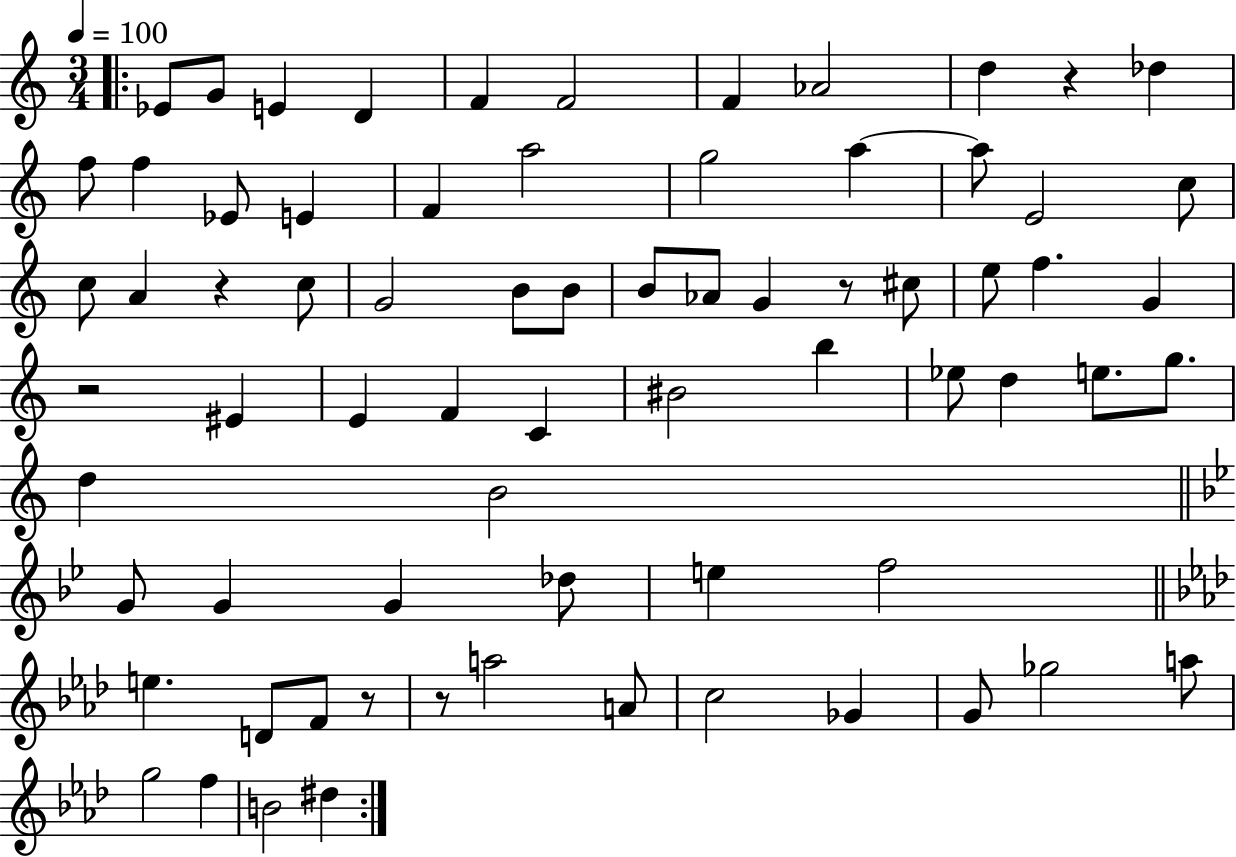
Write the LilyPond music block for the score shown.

{
  \clef treble
  \numericTimeSignature
  \time 3/4
  \key c \major
  \tempo 4 = 100
  \repeat volta 2 { \bar ".|:" ees'8 g'8 e'4 d'4 | f'4 f'2 | f'4 aes'2 | d''4 r4 des''4 | \break f''8 f''4 ees'8 e'4 | f'4 a''2 | g''2 a''4~ | a''8 e'2 c''8 | \break c''8 a'4 r4 c''8 | g'2 b'8 b'8 | b'8 aes'8 g'4 r8 cis''8 | e''8 f''4. g'4 | \break r2 eis'4 | e'4 f'4 c'4 | bis'2 b''4 | ees''8 d''4 e''8. g''8. | \break d''4 b'2 | \bar "||" \break \key bes \major g'8 g'4 g'4 des''8 | e''4 f''2 | \bar "||" \break \key aes \major e''4. d'8 f'8 r8 | r8 a''2 a'8 | c''2 ges'4 | g'8 ges''2 a''8 | \break g''2 f''4 | b'2 dis''4 | }
}